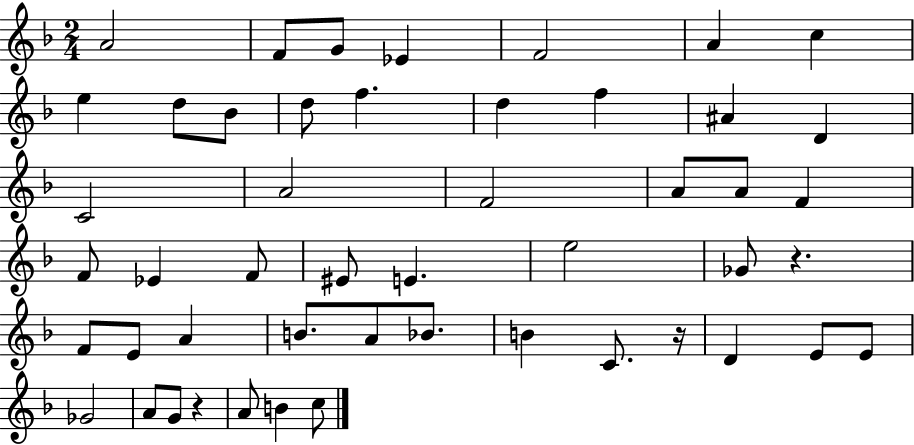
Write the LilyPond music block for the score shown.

{
  \clef treble
  \numericTimeSignature
  \time 2/4
  \key f \major
  a'2 | f'8 g'8 ees'4 | f'2 | a'4 c''4 | \break e''4 d''8 bes'8 | d''8 f''4. | d''4 f''4 | ais'4 d'4 | \break c'2 | a'2 | f'2 | a'8 a'8 f'4 | \break f'8 ees'4 f'8 | eis'8 e'4. | e''2 | ges'8 r4. | \break f'8 e'8 a'4 | b'8. a'8 bes'8. | b'4 c'8. r16 | d'4 e'8 e'8 | \break ges'2 | a'8 g'8 r4 | a'8 b'4 c''8 | \bar "|."
}